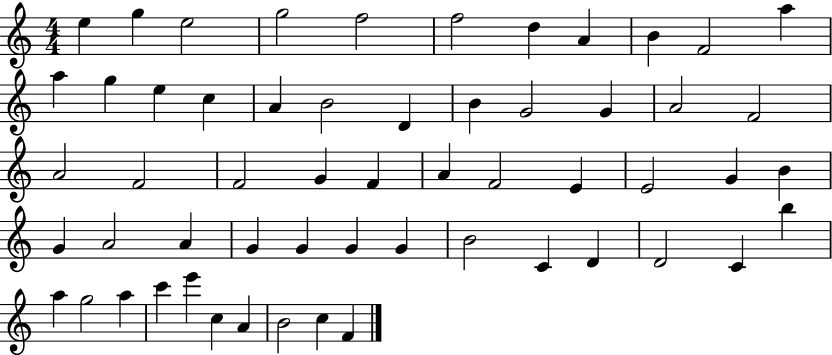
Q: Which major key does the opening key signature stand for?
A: C major